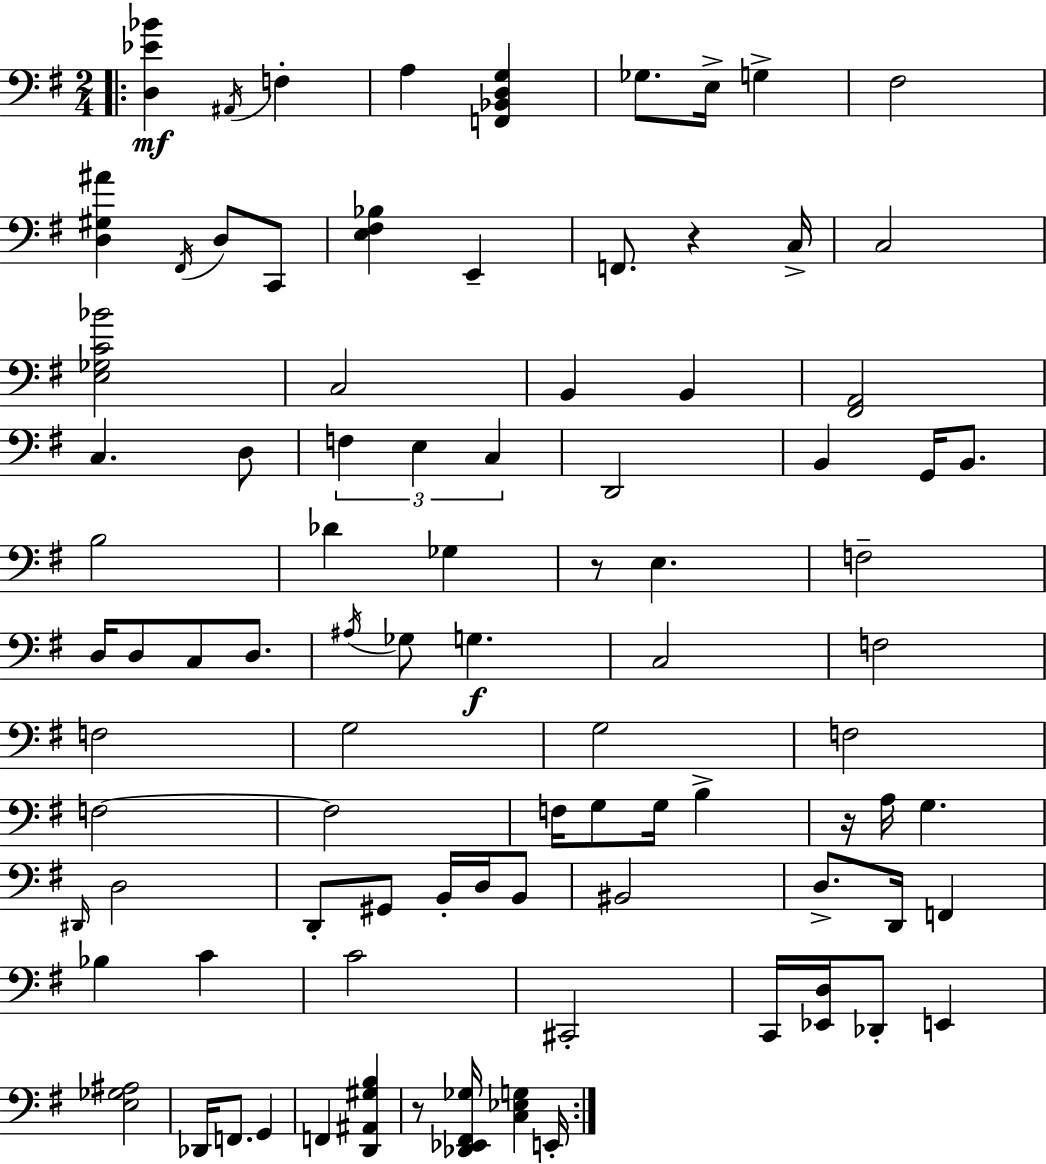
{
  \clef bass
  \numericTimeSignature
  \time 2/4
  \key e \minor
  \repeat volta 2 { \bar ".|:" <d ees' bes'>4\mf \acciaccatura { ais,16 } f4-. | a4 <f, bes, d g>4 | ges8. e16-> g4-> | fis2 | \break <d gis ais'>4 \acciaccatura { fis,16 } d8 c,8 | <e fis bes>4 e,4-- | f,8. r4 c16-> | c2 | \break <e ges c' bes'>2 | c2 | b,4 b,4 | <fis, a,>2 | \break c4. d8 | \tuplet 3/2 { f4 e4 c4 } | d,2 | b,4 g,16 b,8. | \break b2 | des'4 ges4 | r8 e4. | f2-- | \break d16 d8 c8 d8. | \acciaccatura { ais16 } ges8 g4.\f | c2 | f2 | \break f2 | g2 | g2 | f2 | \break f2~ | f2 | f16 g8 g16 b4-> | r16 a16 g4. | \break \grace { dis,16 } d2 | d,8-. gis,8 b,16-. d16 b,8 | bis,2 | d8.-> d,16 f,4 | \break bes4 c'4 | c'2 | cis,2-. | c,16 <ees, d>16 des,8-. e,4 | \break <e ges ais>2 | des,16 f,8. g,4 | f,4 <d, ais, gis b>4 | r8 <des, ees, fis, ges>16 <c ees g>4 e,16-. | \break }
}